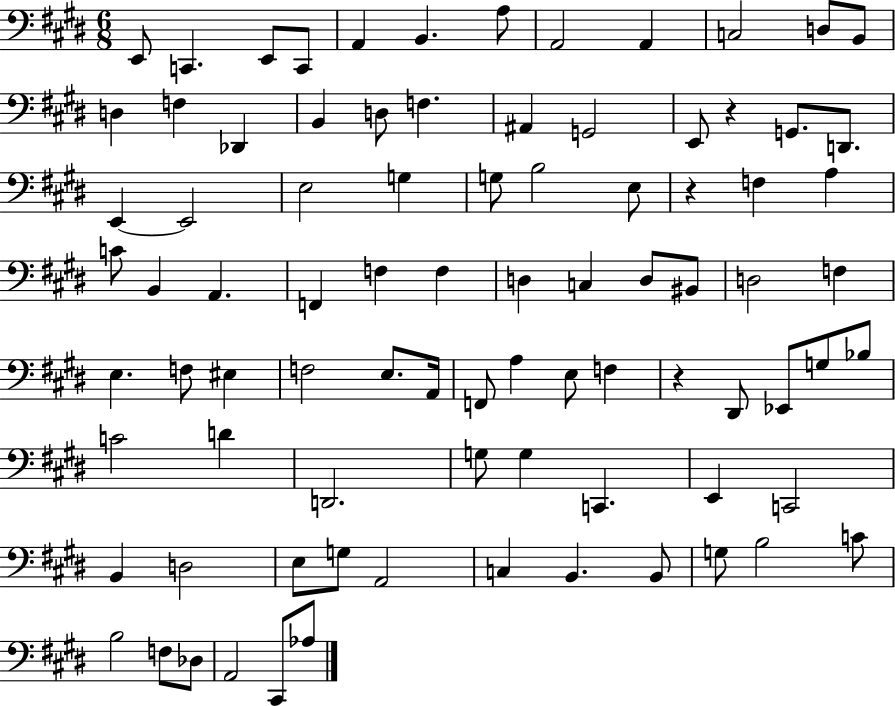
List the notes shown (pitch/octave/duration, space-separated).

E2/e C2/q. E2/e C2/e A2/q B2/q. A3/e A2/h A2/q C3/h D3/e B2/e D3/q F3/q Db2/q B2/q D3/e F3/q. A#2/q G2/h E2/e R/q G2/e. D2/e. E2/q E2/h E3/h G3/q G3/e B3/h E3/e R/q F3/q A3/q C4/e B2/q A2/q. F2/q F3/q F3/q D3/q C3/q D3/e B#2/e D3/h F3/q E3/q. F3/e E#3/q F3/h E3/e. A2/s F2/e A3/q E3/e F3/q R/q D#2/e Eb2/e G3/e Bb3/e C4/h D4/q D2/h. G3/e G3/q C2/q. E2/q C2/h B2/q D3/h E3/e G3/e A2/h C3/q B2/q. B2/e G3/e B3/h C4/e B3/h F3/e Db3/e A2/h C#2/e Ab3/e